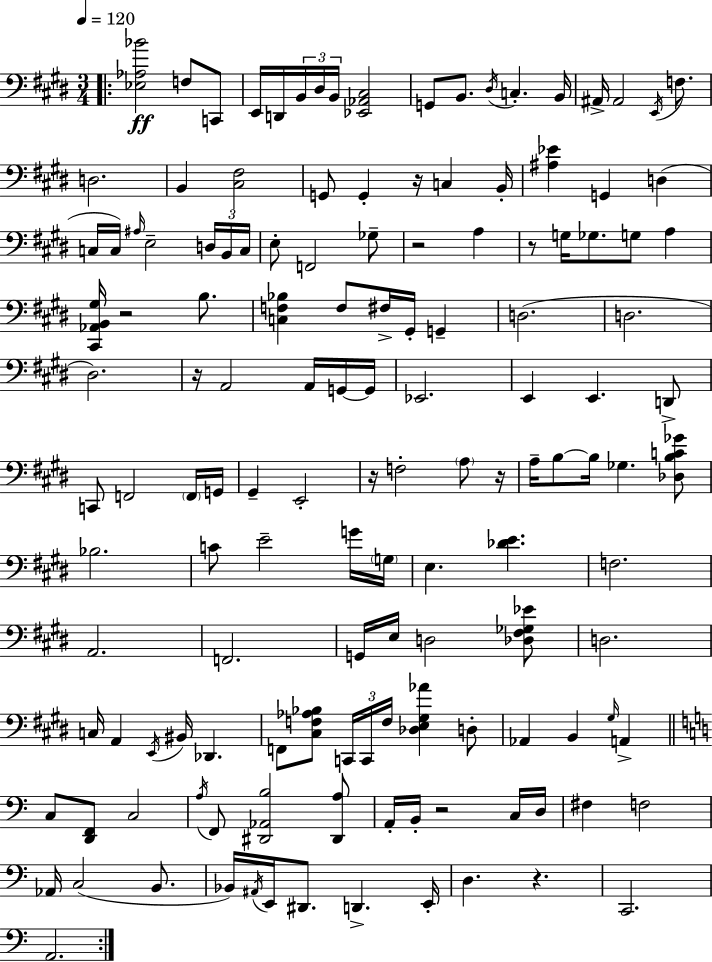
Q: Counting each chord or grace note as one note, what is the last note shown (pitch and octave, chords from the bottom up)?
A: A2